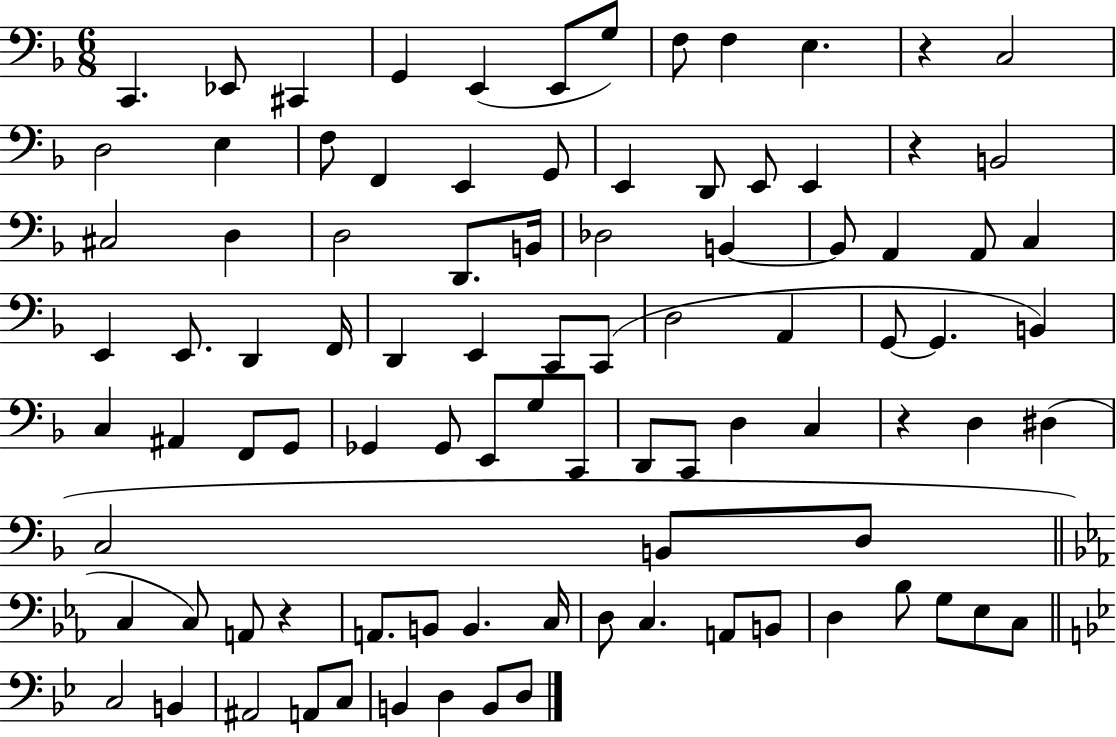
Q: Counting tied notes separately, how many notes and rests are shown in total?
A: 93